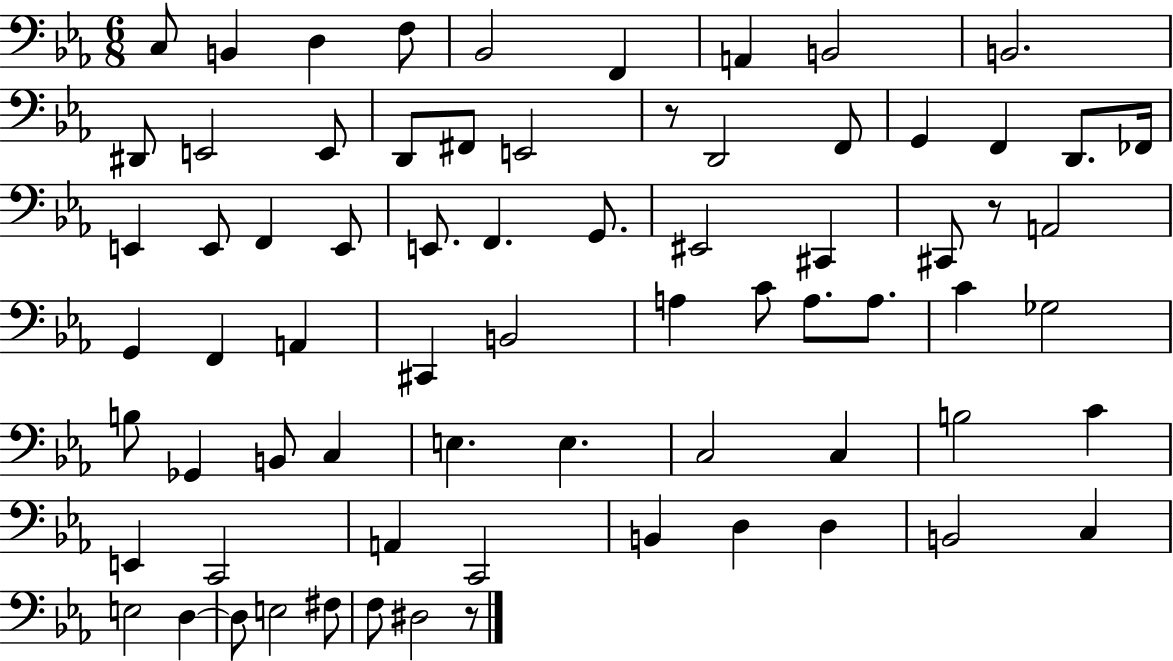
X:1
T:
M:6/8
L:1/8
K:Eb clef=bass
C, =B,,2 D,2 F, | B,,4 F,,2 | =A,,2 =B,,4 | =B,,6 |
^D,, =E,,4 =E,, | D,, ^F,, =E,,4 | z D,,4 F,, | G,,2 F,,2 D,,3/2 _F,,/2 |
=E,,2 =E,, F,,2 =E,, | =E,,3/2 F,,3 G,,3/2 | ^E,,4 ^C,,2 | ^C,, z =A,,4 |
G,,2 F,,2 =A,,2 | ^C,,2 =B,,4 | =A,2 C =A,3/2 =A,3/2 | C2 _G,4 |
=B, _G,,2 =B,, C,2 | =E,3 =E,3 | C,4 C,2 | =B,4 C2 |
=E,,2 C,,4 | =A,,2 C,,4 | =B,,2 D,2 D,2 | =B,,4 C,2 |
=E,4 D,2- | D, =E,4 ^F, | F, ^D,4 z |]